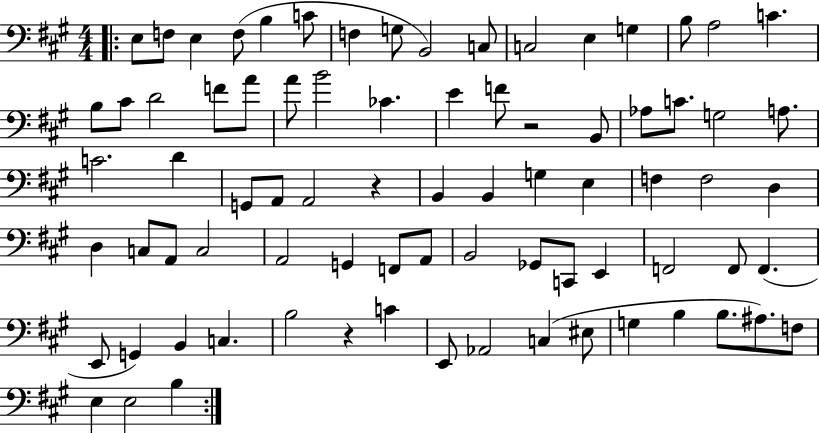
E3/e F3/e E3/q F3/e B3/q C4/e F3/q G3/e B2/h C3/e C3/h E3/q G3/q B3/e A3/h C4/q. B3/e C#4/e D4/h F4/e A4/e A4/e B4/h Cb4/q. E4/q F4/e R/h B2/e Ab3/e C4/e. G3/h A3/e. C4/h. D4/q G2/e A2/e A2/h R/q B2/q B2/q G3/q E3/q F3/q F3/h D3/q D3/q C3/e A2/e C3/h A2/h G2/q F2/e A2/e B2/h Gb2/e C2/e E2/q F2/h F2/e F2/q. E2/e G2/q B2/q C3/q. B3/h R/q C4/q E2/e Ab2/h C3/q E#3/e G3/q B3/q B3/e. A#3/e. F3/e E3/q E3/h B3/q